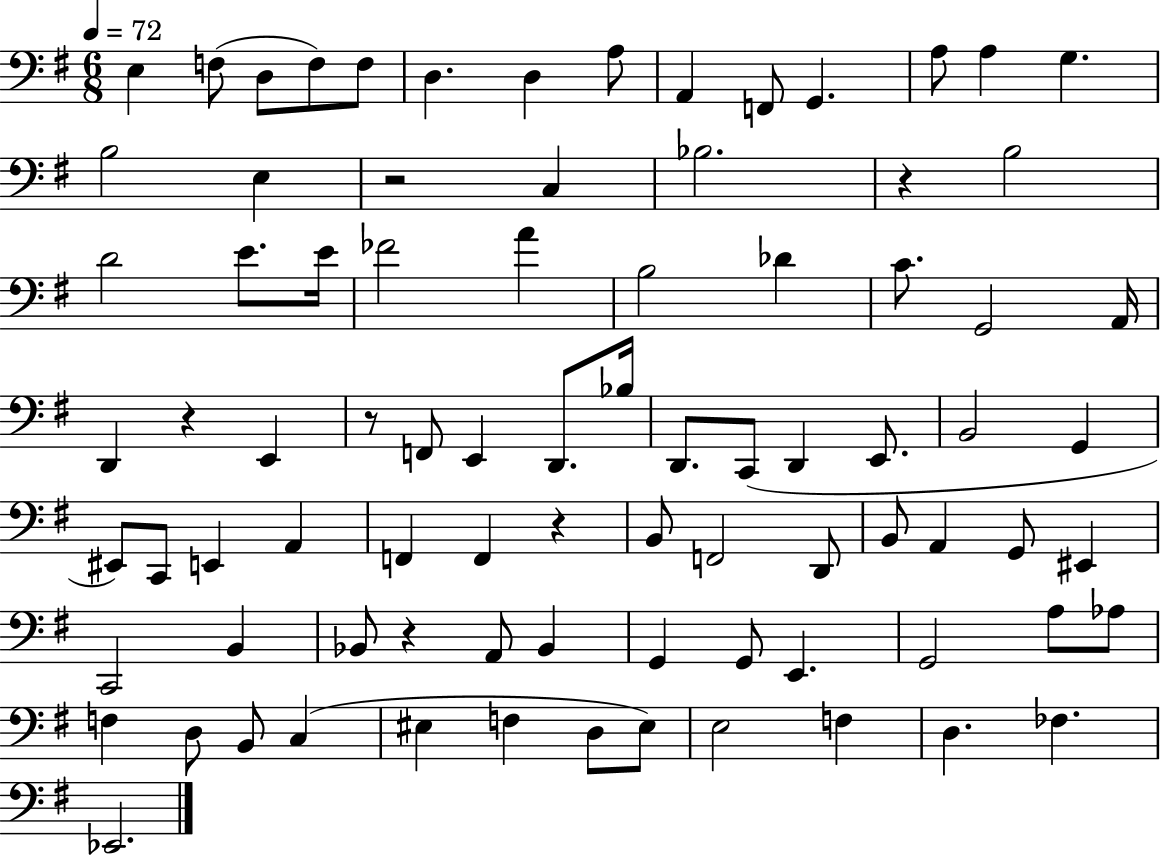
{
  \clef bass
  \numericTimeSignature
  \time 6/8
  \key g \major
  \tempo 4 = 72
  e4 f8( d8 f8) f8 | d4. d4 a8 | a,4 f,8 g,4. | a8 a4 g4. | \break b2 e4 | r2 c4 | bes2. | r4 b2 | \break d'2 e'8. e'16 | fes'2 a'4 | b2 des'4 | c'8. g,2 a,16 | \break d,4 r4 e,4 | r8 f,8 e,4 d,8. bes16 | d,8. c,8( d,4 e,8. | b,2 g,4 | \break eis,8) c,8 e,4 a,4 | f,4 f,4 r4 | b,8 f,2 d,8 | b,8 a,4 g,8 eis,4 | \break c,2 b,4 | bes,8 r4 a,8 bes,4 | g,4 g,8 e,4. | g,2 a8 aes8 | \break f4 d8 b,8 c4( | eis4 f4 d8 eis8) | e2 f4 | d4. fes4. | \break ees,2. | \bar "|."
}